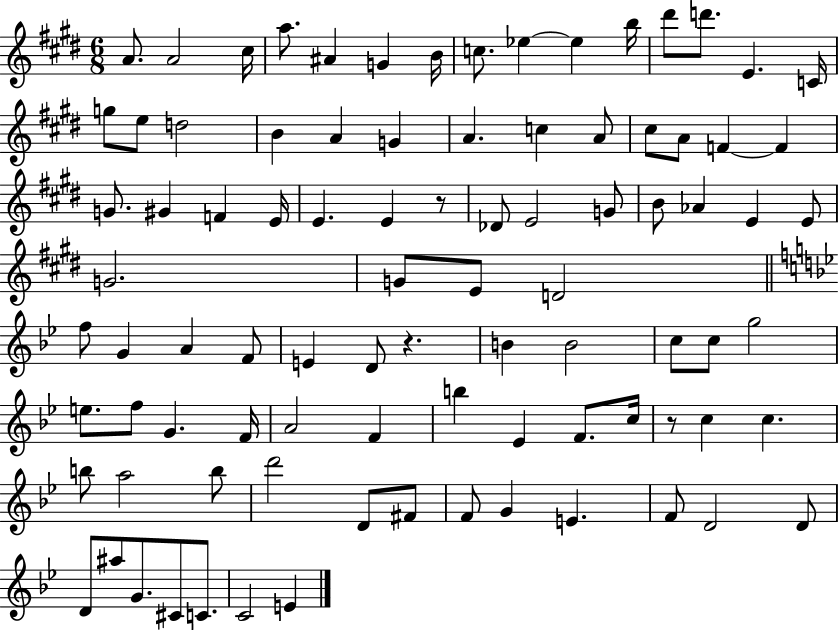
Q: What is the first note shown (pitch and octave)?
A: A4